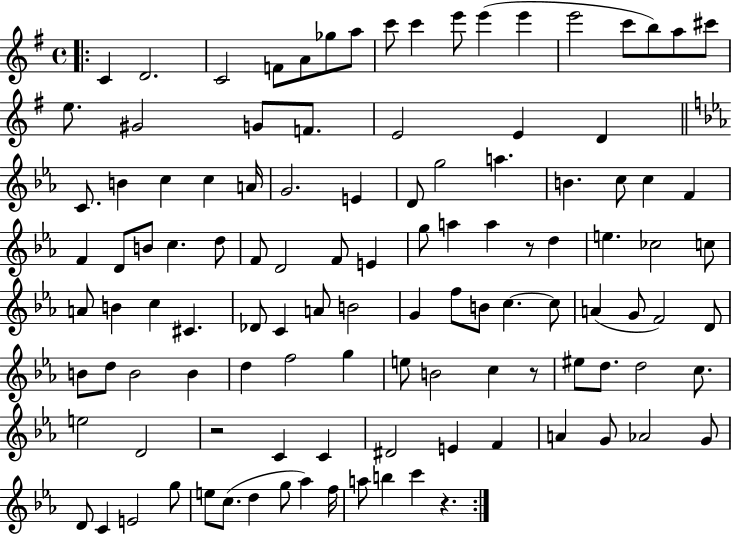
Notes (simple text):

C4/q D4/h. C4/h F4/e A4/e Gb5/e A5/e C6/e C6/q E6/e E6/q E6/q E6/h C6/e B5/e A5/e C#6/e E5/e. G#4/h G4/e F4/e. E4/h E4/q D4/q C4/e. B4/q C5/q C5/q A4/s G4/h. E4/q D4/e G5/h A5/q. B4/q. C5/e C5/q F4/q F4/q D4/e B4/e C5/q. D5/e F4/e D4/h F4/e E4/q G5/e A5/q A5/q R/e D5/q E5/q. Cb5/h C5/e A4/e B4/q C5/q C#4/q. Db4/e C4/q A4/e B4/h G4/q F5/e B4/e C5/q. C5/e A4/q G4/e F4/h D4/e B4/e D5/e B4/h B4/q D5/q F5/h G5/q E5/e B4/h C5/q R/e E#5/e D5/e. D5/h C5/e. E5/h D4/h R/h C4/q C4/q D#4/h E4/q F4/q A4/q G4/e Ab4/h G4/e D4/e C4/q E4/h G5/e E5/e C5/e. D5/q G5/e Ab5/q F5/s A5/e B5/q C6/q R/q.